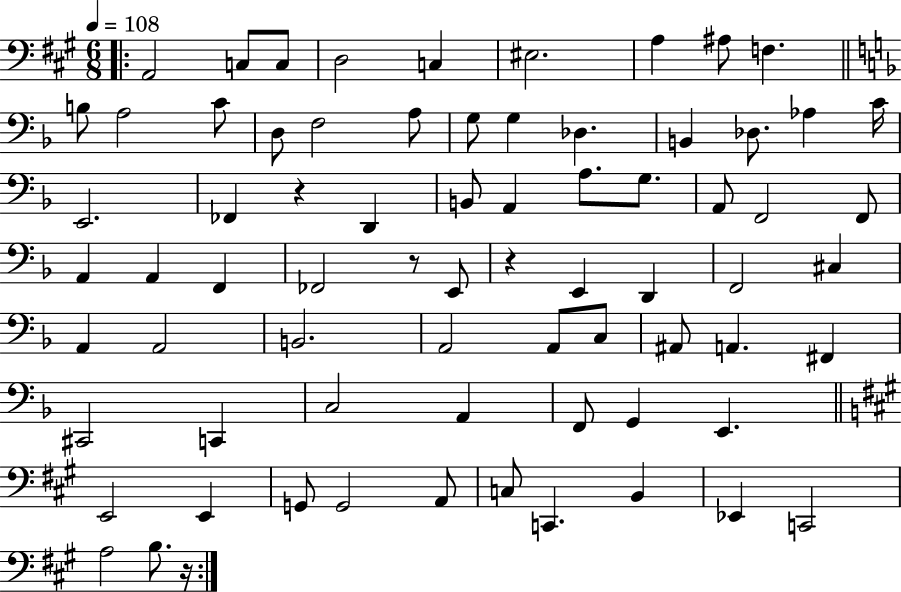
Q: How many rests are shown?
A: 4